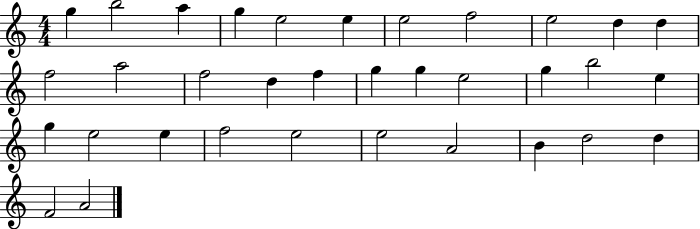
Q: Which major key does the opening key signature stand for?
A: C major